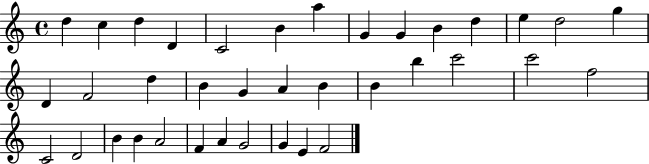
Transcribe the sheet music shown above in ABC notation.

X:1
T:
M:C
L:1/8
K:C
d2 c2 d2 D2 | C4 B2 a2 | G2 G2 B2 d2 | e2 d4 g2 |
D2 F4 d2 | B2 G2 A2 B2 | B2 b2 c'4 | c'4 f4 |
C4 D4 | B2 B2 A4 | F2 A2 G4 | G2 E2 F4 |]